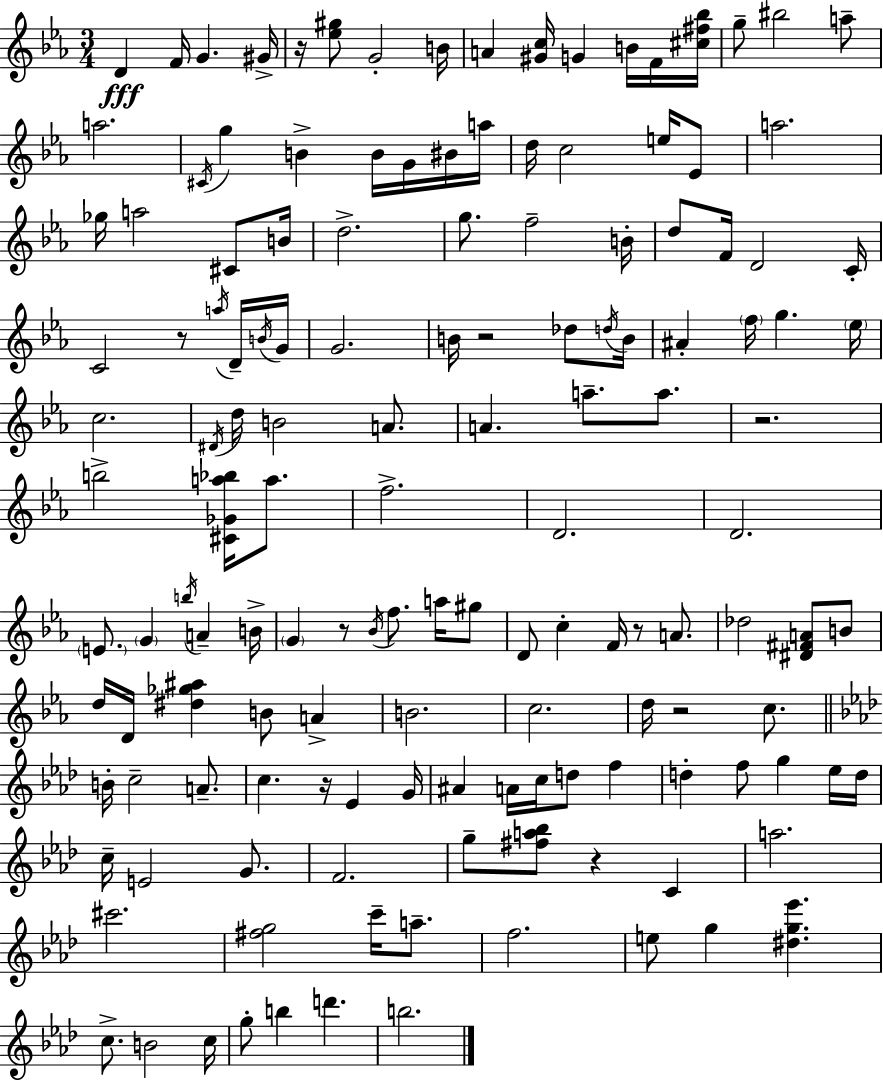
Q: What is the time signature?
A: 3/4